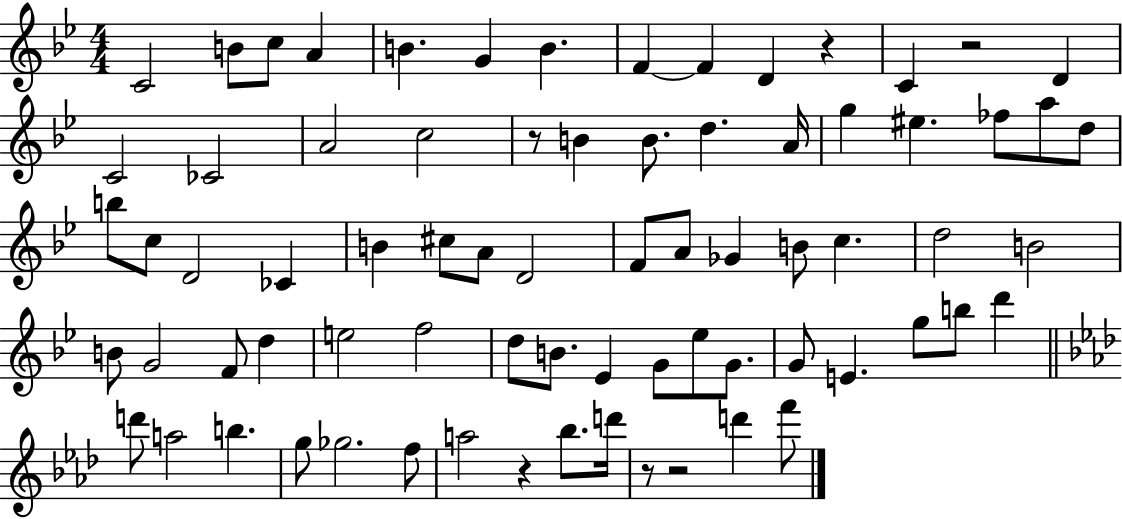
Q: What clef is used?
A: treble